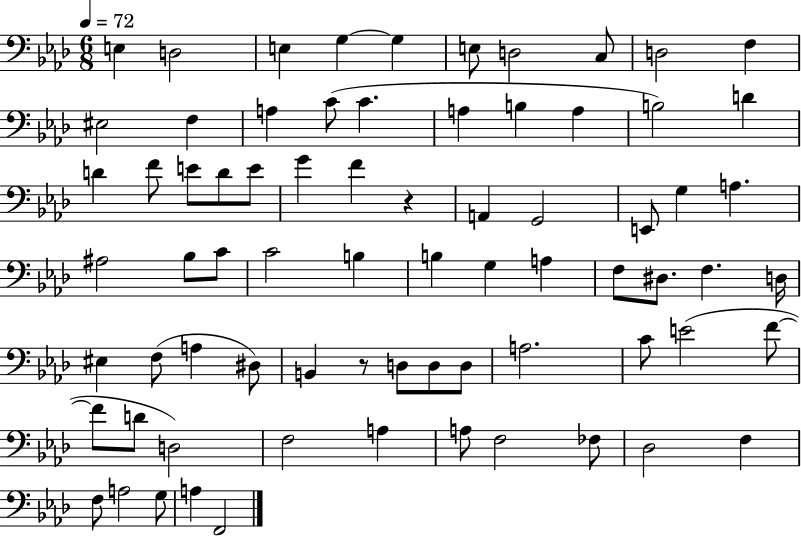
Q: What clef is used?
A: bass